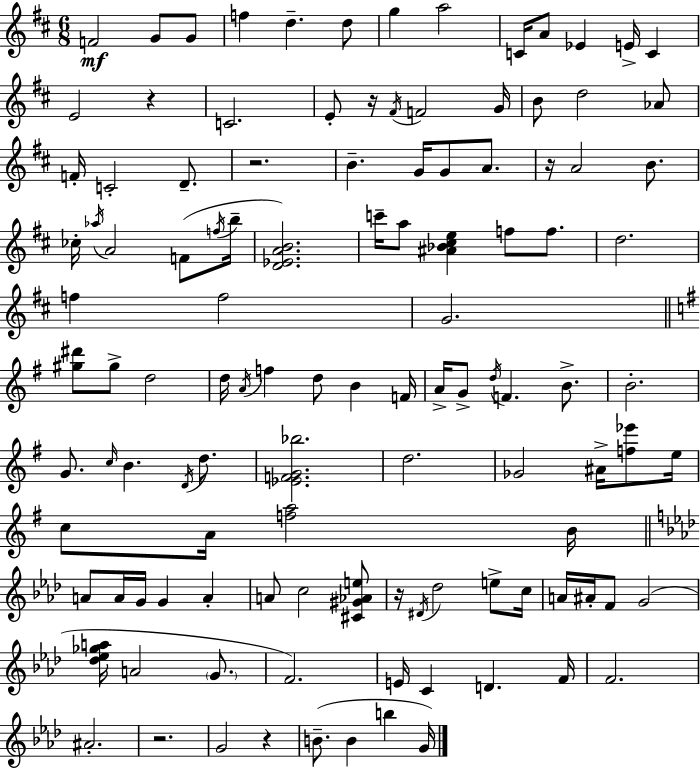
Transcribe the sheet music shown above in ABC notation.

X:1
T:
M:6/8
L:1/8
K:D
!mf!=F4 G G | =f2 !tenuto!d3 d | g2 a4 | =C/2 A _E2 !accent!=E/2 =C2 |
E4 z2 | =C6 | .E z/2 {/F/2} =F4 G/2 | B d4 _A |
.=F/2 .=C4 !tenuto!D3/2 | z6 | !tenuto!B3 G/2 G A3/2 | z/2 A4 B3/2 |
._c/2 {/_a/2} =A4 (=F {/=f/2} !tenuto!b/2 | [D_EAB]6) | !tenuto!=c'/2 a [^A_B^ce]2 =f =f3/2 | d6 |
=f2 =f4 | G6 ||
K:Em
[^g^d'] !accent!^g =d4 | d/2 {/A/2} =f2 d B2 =F/2 | !accent!A/2 !accent!G {/d/2} =F3 !accent!B3/2 | .B6 |
G3/2 {c/2} B3 {/D/2} d3/2 | [_E=FG_b]6 | d6 | _G4 !accent!^A/2 [=f_e'] =e/2 |
c A/2 [=fa]4 B/2 ||
K:Ab
=A =A/2 G/2 G2 .=A2 | =A c4 [^C^G_A=e] | z/2 {/^D/2} _d4 !accent!=e c/2 | =A/2 .^A/2 F (G4 |
[de_g=a]/2 =A4 =G3/2 | F6) | =E/2 C2 =D3 F/2 | F6 |
.^A6 | z6 | G4 z2 | (!tenuto!=B3/2 =B2 =b2 G/2) |]